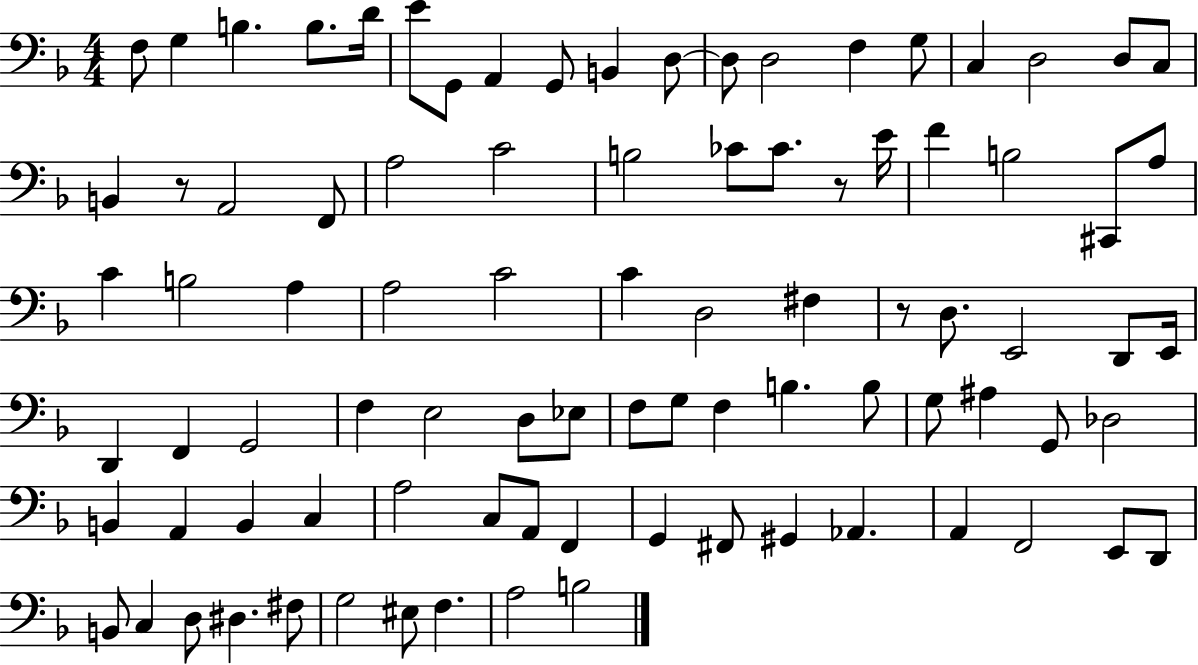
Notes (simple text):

F3/e G3/q B3/q. B3/e. D4/s E4/e G2/e A2/q G2/e B2/q D3/e D3/e D3/h F3/q G3/e C3/q D3/h D3/e C3/e B2/q R/e A2/h F2/e A3/h C4/h B3/h Cb4/e Cb4/e. R/e E4/s F4/q B3/h C#2/e A3/e C4/q B3/h A3/q A3/h C4/h C4/q D3/h F#3/q R/e D3/e. E2/h D2/e E2/s D2/q F2/q G2/h F3/q E3/h D3/e Eb3/e F3/e G3/e F3/q B3/q. B3/e G3/e A#3/q G2/e Db3/h B2/q A2/q B2/q C3/q A3/h C3/e A2/e F2/q G2/q F#2/e G#2/q Ab2/q. A2/q F2/h E2/e D2/e B2/e C3/q D3/e D#3/q. F#3/e G3/h E#3/e F3/q. A3/h B3/h